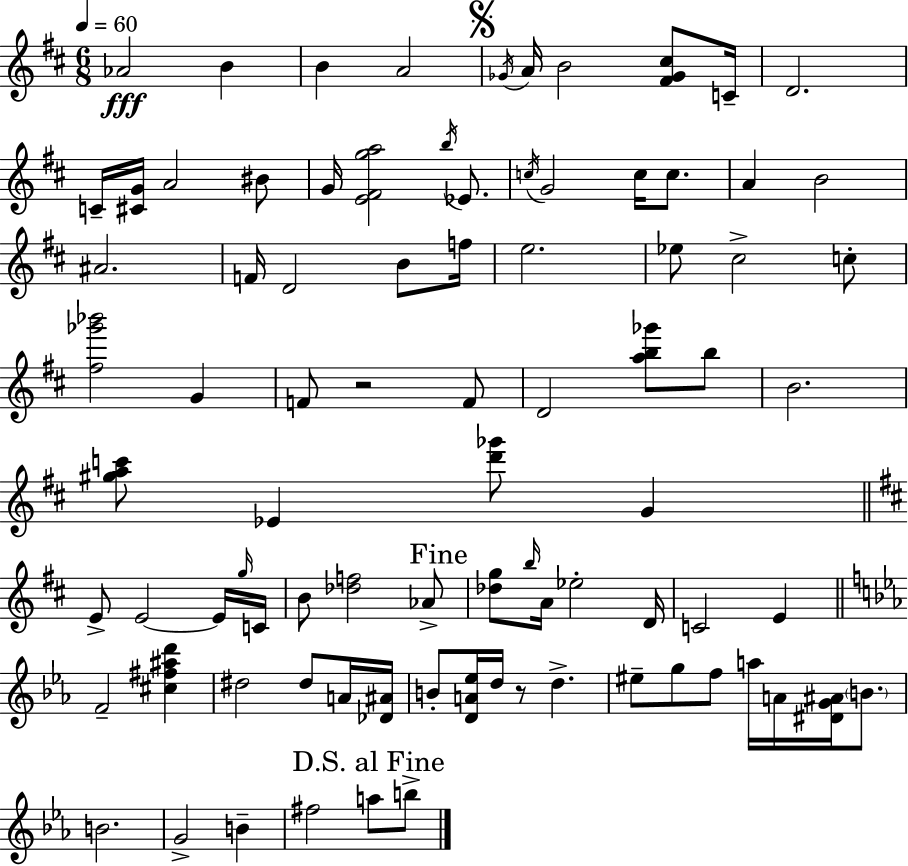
Ab4/h B4/q B4/q A4/h {Gb4/s} A4/s B4/h [F#4,Gb4,C#5]/e C4/s D4/h. C4/s [C#4,G4]/s A4/h B#4/e G4/s [E4,F#4,G5,A5]/h {B5/s} Eb4/e. {C5/s} G4/h C5/s C5/e. A4/q B4/h A#4/h. F4/s D4/h B4/e F5/s E5/h. Eb5/e C#5/h C5/e [F#5,Gb6,Bb6]/h G4/q F4/e R/h F4/e D4/h [A5,B5,Gb6]/e B5/e B4/h. [G#5,A5,C6]/e Eb4/q [D6,Gb6]/e G4/q E4/e E4/h E4/s {G5/s} C4/s B4/e [Db5,F5]/h Ab4/e [Db5,G5]/e {B5/s} A4/s Eb5/h D4/s C4/h E4/q F4/h [C#5,F#5,A#5,D6]/q D#5/h D#5/e A4/s [Db4,A#4]/s B4/e [D4,A4,Eb5]/s D5/s R/e D5/q. E#5/e G5/e F5/e A5/s A4/s [D#4,G4,A#4]/s B4/e. B4/h. G4/h B4/q F#5/h A5/e B5/e